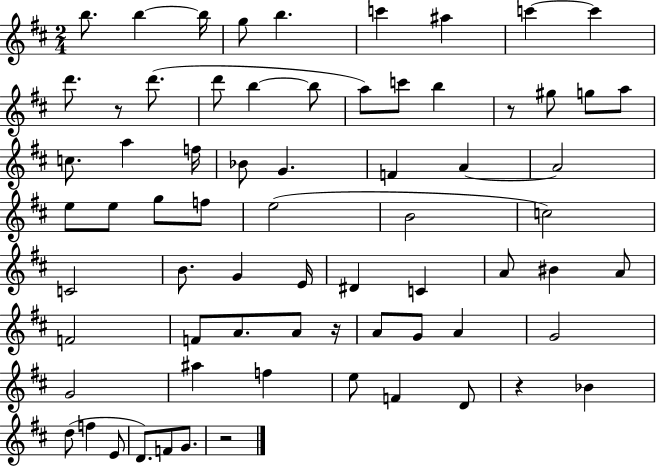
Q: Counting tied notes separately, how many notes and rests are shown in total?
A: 70